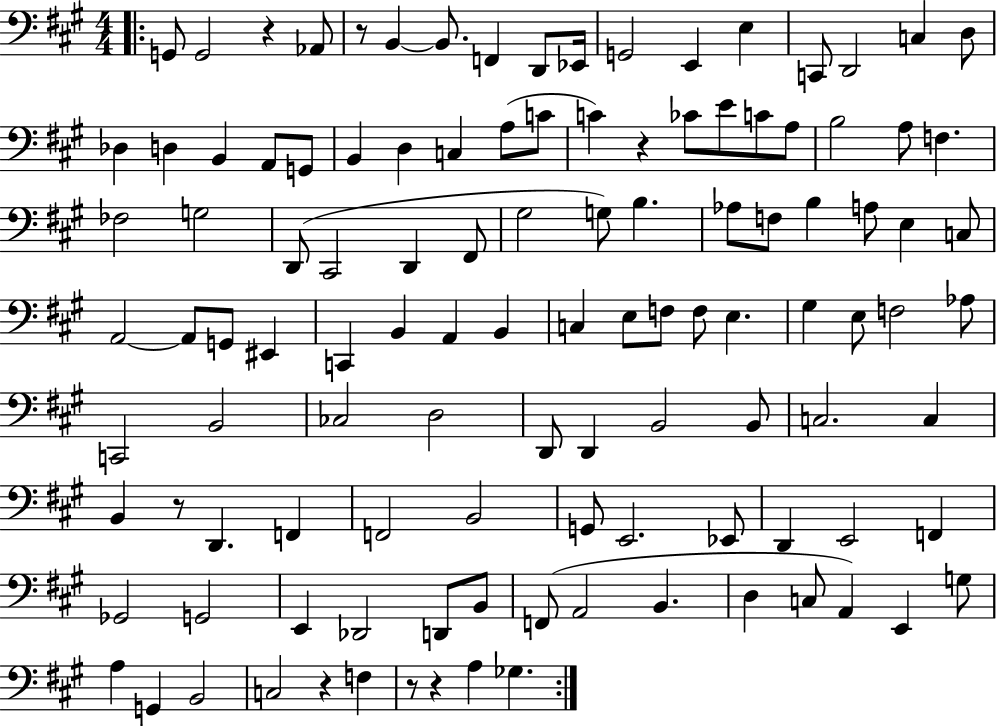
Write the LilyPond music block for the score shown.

{
  \clef bass
  \numericTimeSignature
  \time 4/4
  \key a \major
  \repeat volta 2 { \bar ".|:" g,8 g,2 r4 aes,8 | r8 b,4~ b,8. f,4 d,8 ees,16 | g,2 e,4 e4 | c,8 d,2 c4 d8 | \break des4 d4 b,4 a,8 g,8 | b,4 d4 c4 a8( c'8 | c'4) r4 ces'8 e'8 c'8 a8 | b2 a8 f4. | \break fes2 g2 | d,8( cis,2 d,4 fis,8 | gis2 g8) b4. | aes8 f8 b4 a8 e4 c8 | \break a,2~ a,8 g,8 eis,4 | c,4 b,4 a,4 b,4 | c4 e8 f8 f8 e4. | gis4 e8 f2 aes8 | \break c,2 b,2 | ces2 d2 | d,8 d,4 b,2 b,8 | c2. c4 | \break b,4 r8 d,4. f,4 | f,2 b,2 | g,8 e,2. ees,8 | d,4 e,2 f,4 | \break ges,2 g,2 | e,4 des,2 d,8 b,8 | f,8( a,2 b,4. | d4 c8 a,4) e,4 g8 | \break a4 g,4 b,2 | c2 r4 f4 | r8 r4 a4 ges4. | }
}